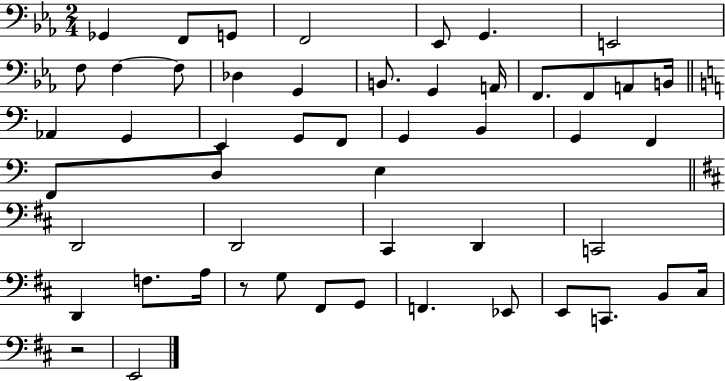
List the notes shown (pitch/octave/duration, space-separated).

Gb2/q F2/e G2/e F2/h Eb2/e G2/q. E2/h F3/e F3/q F3/e Db3/q G2/q B2/e. G2/q A2/s F2/e. F2/e A2/e B2/s Ab2/q G2/q E2/q G2/e F2/e G2/q B2/q G2/q F2/q F2/e D3/e E3/q D2/h D2/h C#2/q D2/q C2/h D2/q F3/e. A3/s R/e G3/e F#2/e G2/e F2/q. Eb2/e E2/e C2/e. B2/e C#3/s R/h E2/h